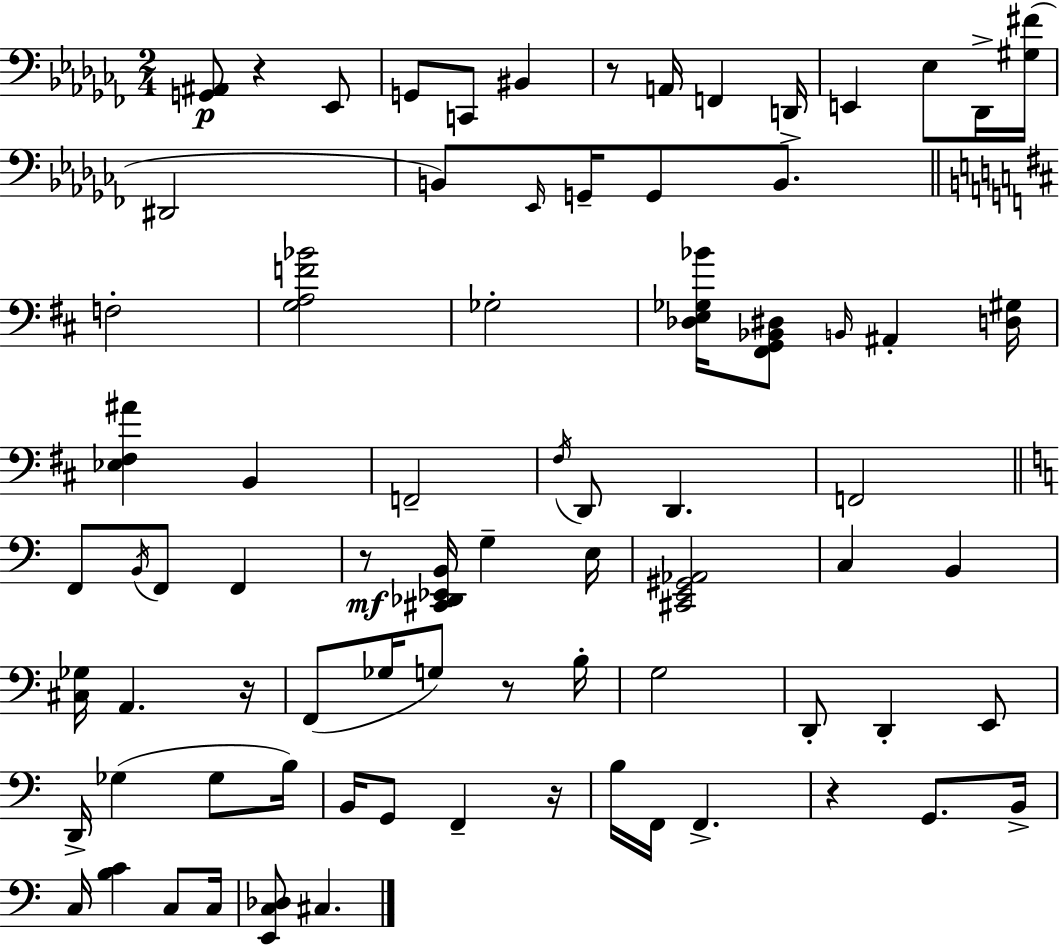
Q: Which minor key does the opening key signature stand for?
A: Ab minor